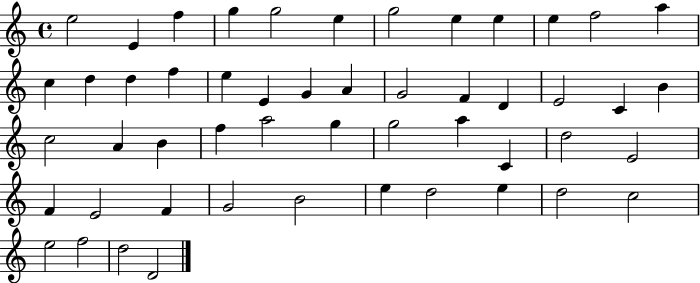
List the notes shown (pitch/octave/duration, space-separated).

E5/h E4/q F5/q G5/q G5/h E5/q G5/h E5/q E5/q E5/q F5/h A5/q C5/q D5/q D5/q F5/q E5/q E4/q G4/q A4/q G4/h F4/q D4/q E4/h C4/q B4/q C5/h A4/q B4/q F5/q A5/h G5/q G5/h A5/q C4/q D5/h E4/h F4/q E4/h F4/q G4/h B4/h E5/q D5/h E5/q D5/h C5/h E5/h F5/h D5/h D4/h